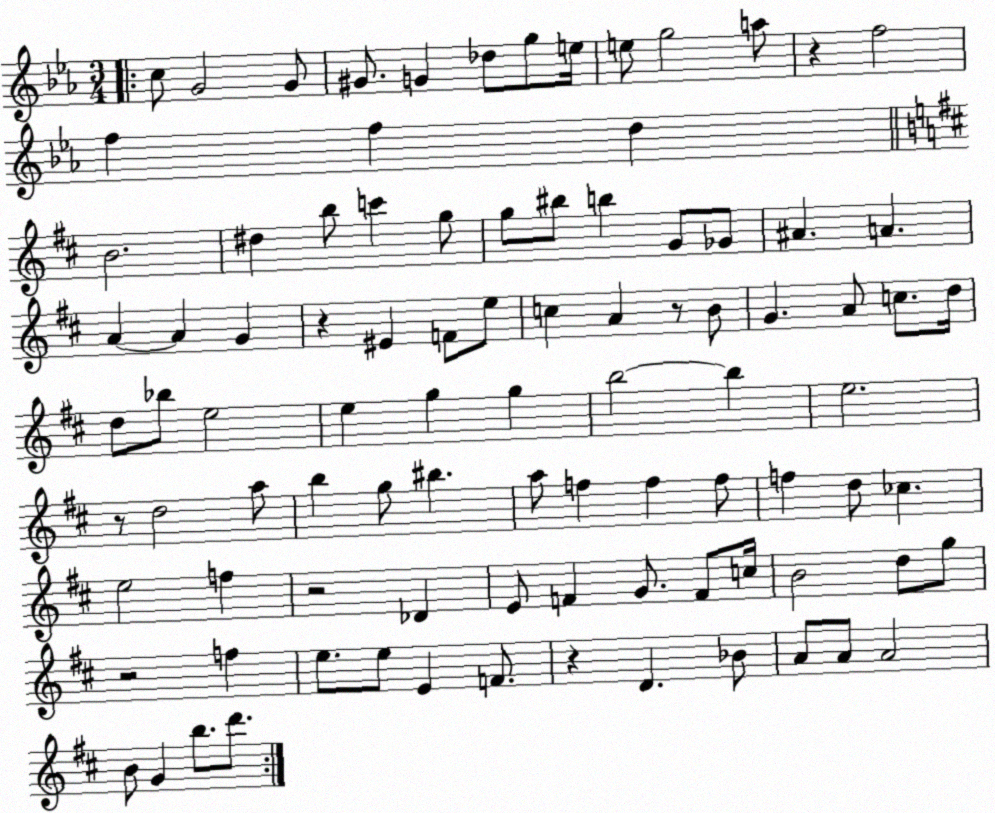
X:1
T:
M:3/4
L:1/8
K:Eb
|: c G4 G | ^G3/2 =G2 _d =g =e/2 | =e g4 =a | z2 f4 |
f2 f2 d2 ||
K:Bm
B6 | ^d2 b =c'2 g | g ^b =b2 G _G | ^A3 =A3 |
A2- A2 G2 | z2 ^E2 =F =e | =c2 A2 z B | G3 A =c3/2 d/2 |
d _b e4 | e2 g2 g2 | b4- b2 | e6 |
z d4 a | b2 g ^b3 | a =f2 =f2 =f | =f2 d _c3 |
e4 =f2 | z4 _D2 | E =F2 G3/2 =F =c/2 | B4 d g |
z4 =f2 | e3/2 e E2 =F3/2 | z2 D3 _B | A A A4 |
B G2 b3/2 d'3/2 :|